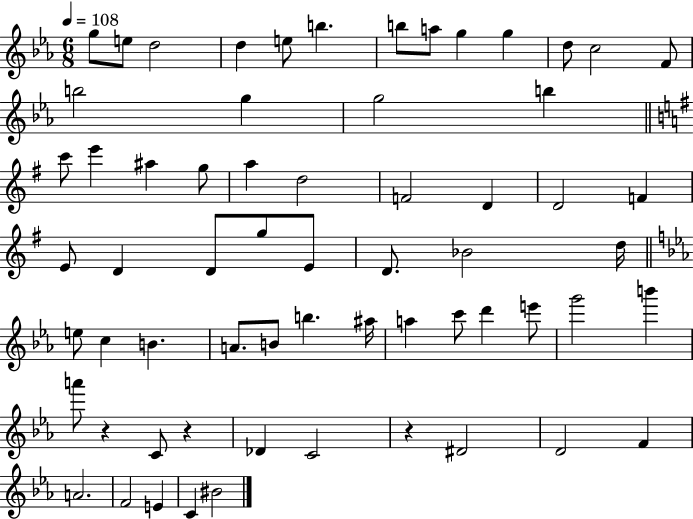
X:1
T:
M:6/8
L:1/8
Q:1/4=108
K:Eb
g =e d4 | d2 =e =b3 | =b =a g2 g2 | d c4 F |
=b4 g2 | g4 =b2 ||
K:G
c' e'2 ^a2 g | a2 d4 | =F4 D2 | D4 =F2 |
E D2 D g E | D3/2 _B4 d/2 ||
K:Cm
=e c2 =B3 | =A3/2 =B =b3 ^a/2 | =a2 c' d'2 =e' | g'4 =b'2 |
=a' z2 C z2 | _D2 C4 | z2 ^D4 | D4 F2 |
=A6 | F4 =E2 | C2 ^B4 |]